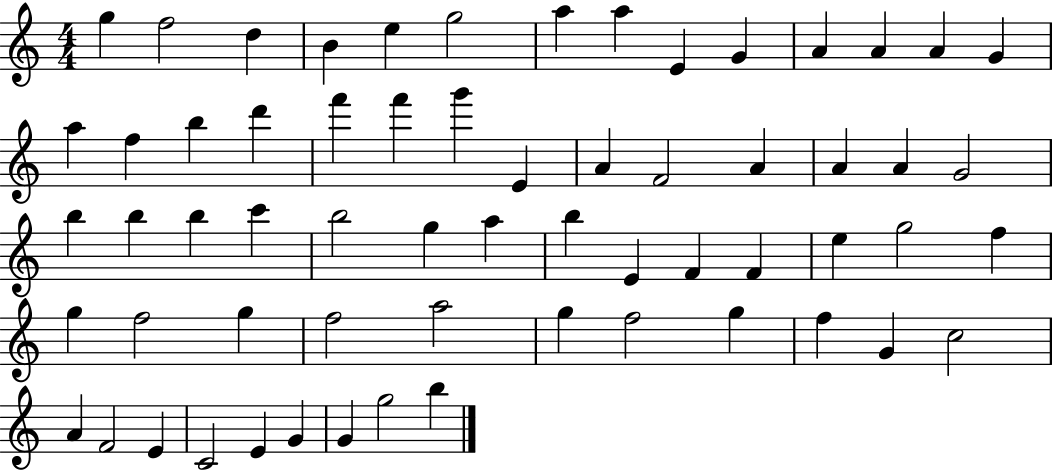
X:1
T:
M:4/4
L:1/8
K:C
g2 f4 d2 | B2 e2 g4 | a2 a2 E2 G2 | A2 A2 A2 G2 |
a2 f2 b2 d'2 | f'2 f'2 g'2 E2 | A2 F4 A2 | A2 A2 G4 |
b2 b2 b2 c'2 | b4 g2 a2 | b2 E2 F2 F2 | e2 g4 f2 |
g2 f4 g2 | f4 a4 | g2 f4 g2 | f2 G2 c4 |
A2 F4 E2 | C4 E2 G2 | G2 g4 b2 |]